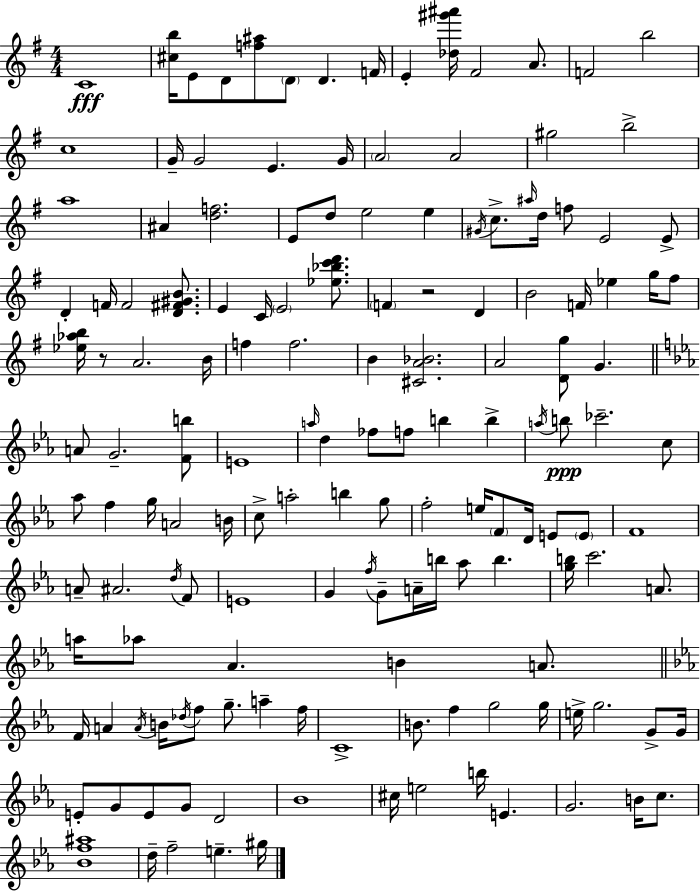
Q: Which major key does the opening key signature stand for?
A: G major